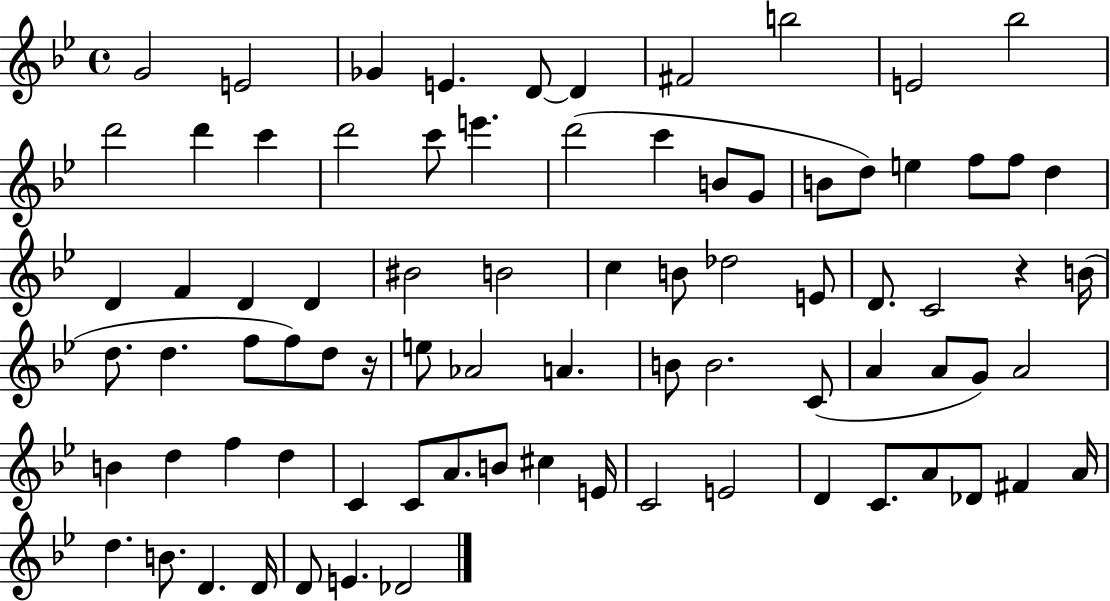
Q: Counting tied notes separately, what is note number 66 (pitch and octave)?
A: E4